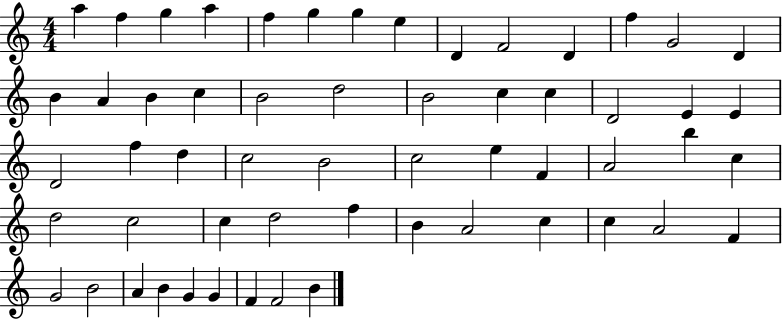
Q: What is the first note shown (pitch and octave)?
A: A5